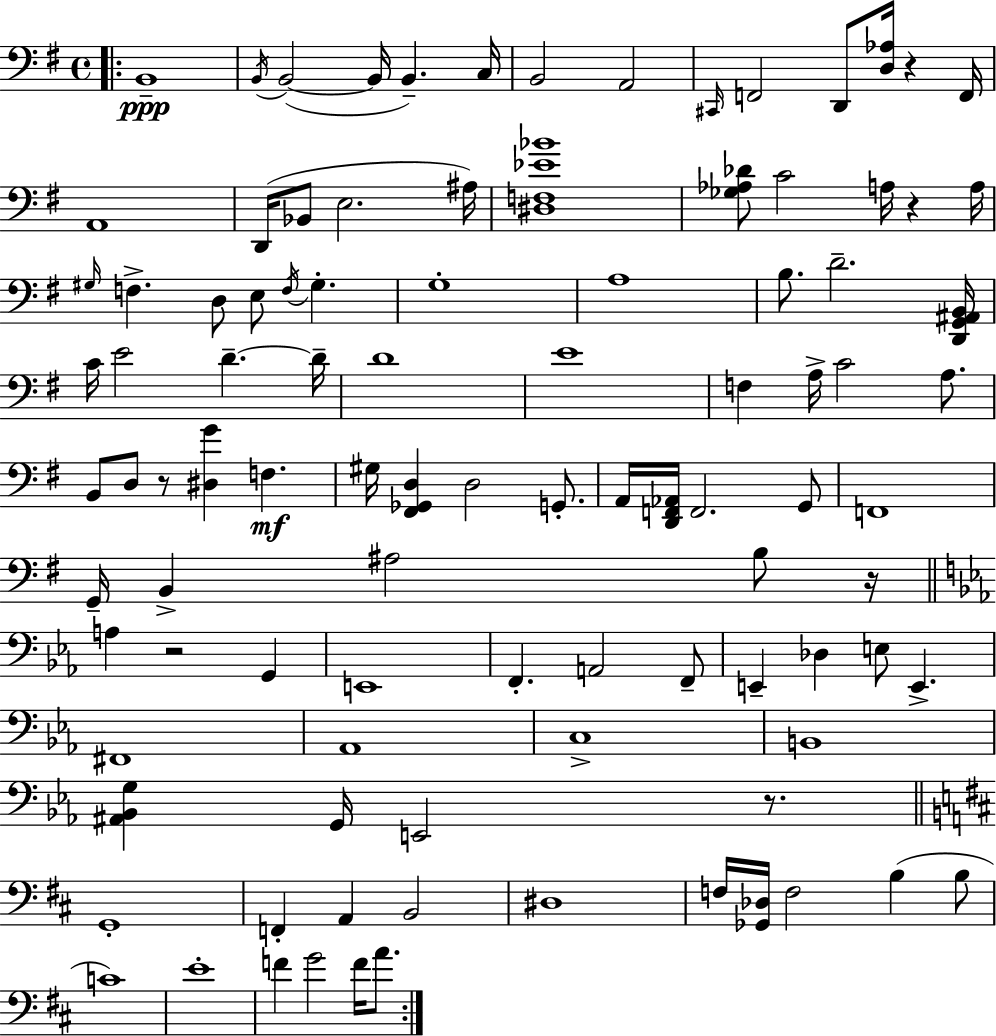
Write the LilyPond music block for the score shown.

{
  \clef bass
  \time 4/4
  \defaultTimeSignature
  \key g \major
  \repeat volta 2 { \bar ".|:" b,1--\ppp | \acciaccatura { b,16 } b,2~( b,16 b,4.--) c16 | b,2 a,2 | \grace { cis,16 } f,2 d,8 <d aes>16 r4 f,16 | \break a,1 | d,16( bes,8 e2. ais16) | <dis f ees' bes'>1 | <ges aes des'>8 c'2 a16 r4 a16 | \break \grace { gis16 } f4.-> d8 e8 \acciaccatura { f16 } gis4.-. | g1-. | a1 | b8. d'2.-- <d, g, ais, b,>16 | \break c'16 e'2 d'4.--~ d'16-- | d'1 | e'1 | f4 a16-> c'2 a8. | \break b,8 d8 r8 <dis g'>4 f4.\mf | gis16 <fis, ges, d>4 d2 g,8.-. | a,16 <d, f, aes,>16 f,2. g,8 | f,1 | \break g,16-- b,4-> ais2 b8 r16 | \bar "||" \break \key c \minor a4 r2 g,4 | e,1 | f,4.-. a,2 f,8-- | e,4-- des4 e8 e,4.-> | \break fis,1 | aes,1 | c1-> | b,1 | \break <ais, bes, g>4 g,16 e,2 r8. | \bar "||" \break \key d \major g,1-. | f,4-. a,4 b,2 | dis1 | f16 <ges, des>16 f2 b4( b8 | \break c'1) | e'1-. | f'4 g'2 f'16 a'8. | }
}